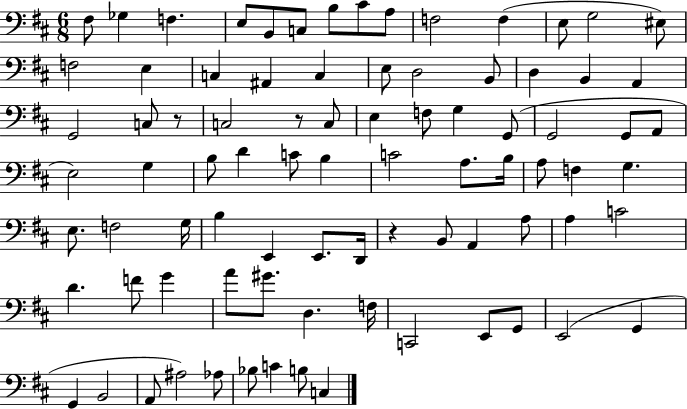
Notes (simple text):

F#3/e Gb3/q F3/q. E3/e B2/e C3/e B3/e C#4/e A3/e F3/h F3/q E3/e G3/h E#3/e F3/h E3/q C3/q A#2/q C3/q E3/e D3/h B2/e D3/q B2/q A2/q G2/h C3/e R/e C3/h R/e C3/e E3/q F3/e G3/q G2/e G2/h G2/e A2/e E3/h G3/q B3/e D4/q C4/e B3/q C4/h A3/e. B3/s A3/e F3/q G3/q. E3/e. F3/h G3/s B3/q E2/q E2/e. D2/s R/q B2/e A2/q A3/e A3/q C4/h D4/q. F4/e G4/q A4/e G#4/e. D3/q. F3/s C2/h E2/e G2/e E2/h G2/q G2/q B2/h A2/e A#3/h Ab3/e Bb3/e C4/q B3/e C3/q